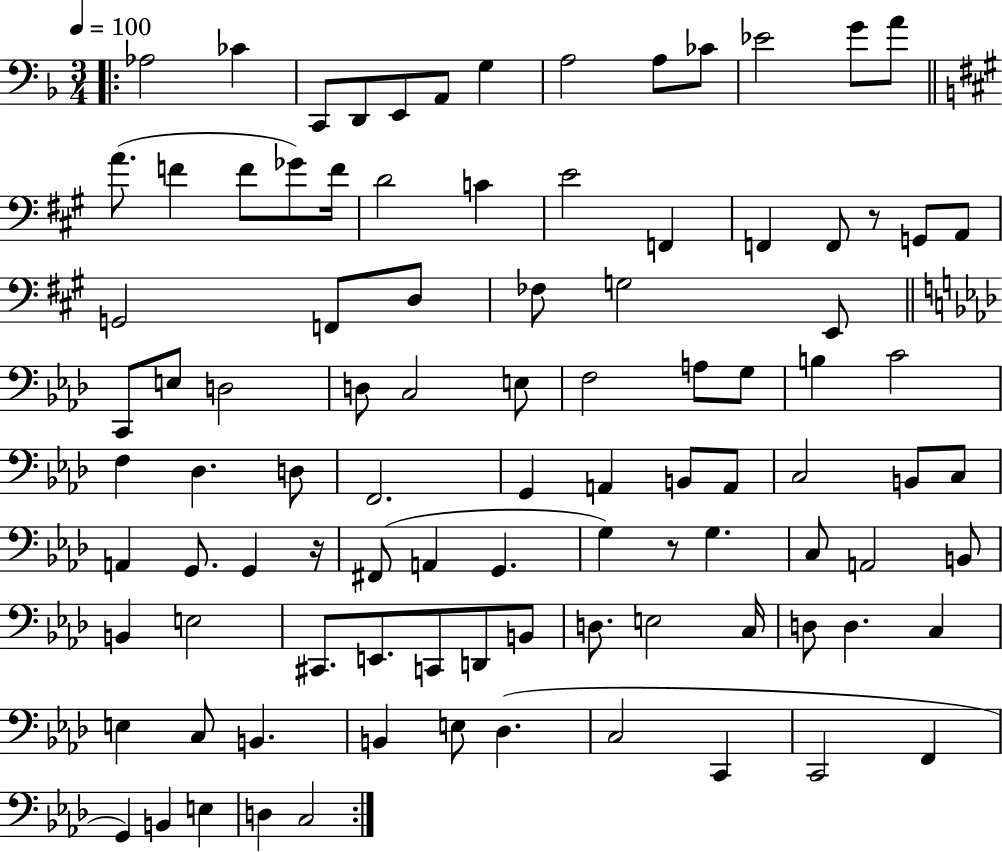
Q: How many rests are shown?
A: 3